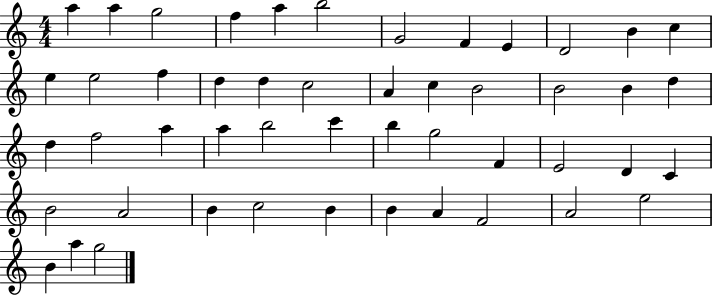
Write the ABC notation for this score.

X:1
T:
M:4/4
L:1/8
K:C
a2 a2 g4 | f2 a2 b4 | G4 F2 E2 | D4 B2 c2 |
e2 e4 f2 | d2 d2 c4 | A2 c2 B4 | B4 B2 d2 |
d2 f4 a2 | a2 b4 c'2 | b2 g4 F2 | E4 D2 C2 |
B4 A4 | B2 c4 B2 | B2 A2 F4 | A4 e4 |
B2 a2 g4 |]